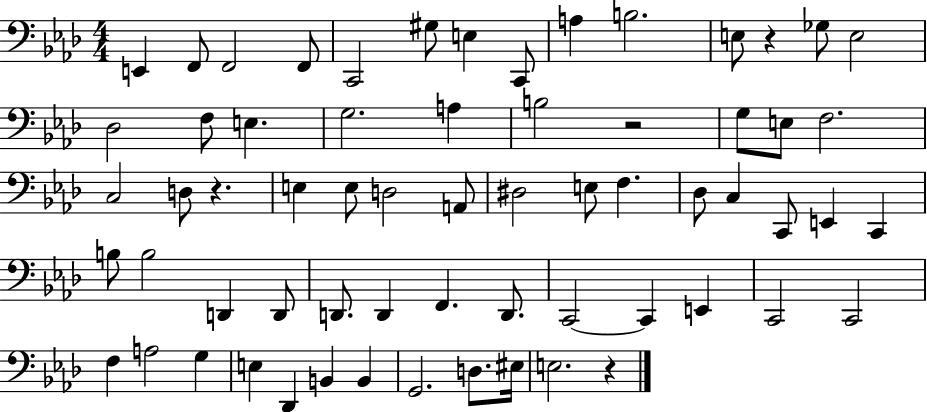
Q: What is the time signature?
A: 4/4